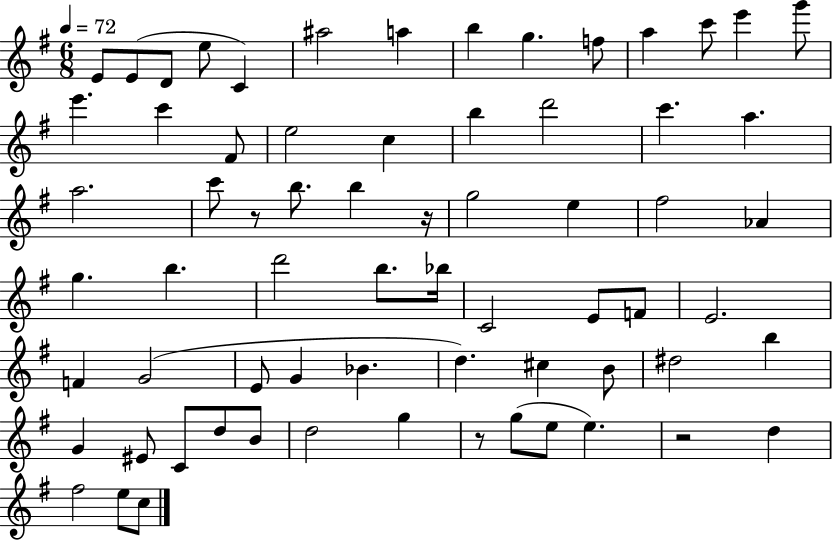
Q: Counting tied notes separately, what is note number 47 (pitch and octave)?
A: C#5